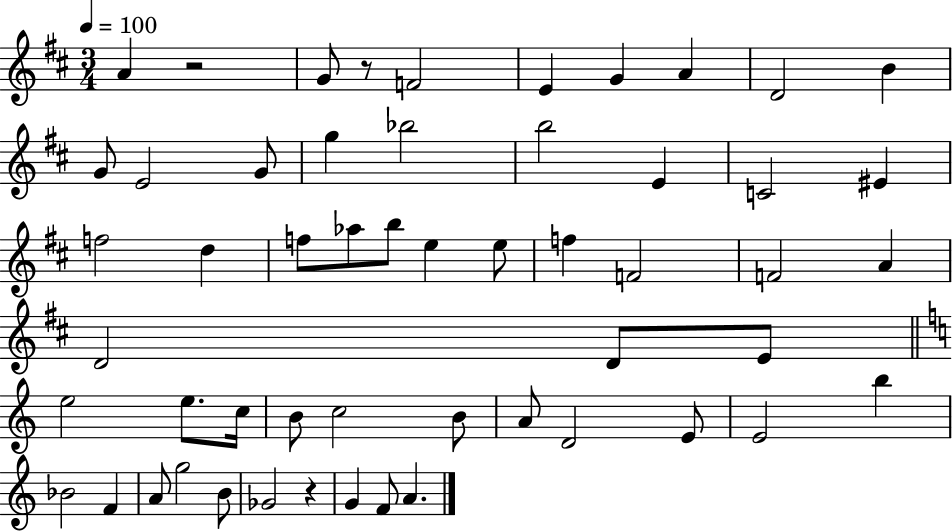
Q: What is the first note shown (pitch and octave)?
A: A4